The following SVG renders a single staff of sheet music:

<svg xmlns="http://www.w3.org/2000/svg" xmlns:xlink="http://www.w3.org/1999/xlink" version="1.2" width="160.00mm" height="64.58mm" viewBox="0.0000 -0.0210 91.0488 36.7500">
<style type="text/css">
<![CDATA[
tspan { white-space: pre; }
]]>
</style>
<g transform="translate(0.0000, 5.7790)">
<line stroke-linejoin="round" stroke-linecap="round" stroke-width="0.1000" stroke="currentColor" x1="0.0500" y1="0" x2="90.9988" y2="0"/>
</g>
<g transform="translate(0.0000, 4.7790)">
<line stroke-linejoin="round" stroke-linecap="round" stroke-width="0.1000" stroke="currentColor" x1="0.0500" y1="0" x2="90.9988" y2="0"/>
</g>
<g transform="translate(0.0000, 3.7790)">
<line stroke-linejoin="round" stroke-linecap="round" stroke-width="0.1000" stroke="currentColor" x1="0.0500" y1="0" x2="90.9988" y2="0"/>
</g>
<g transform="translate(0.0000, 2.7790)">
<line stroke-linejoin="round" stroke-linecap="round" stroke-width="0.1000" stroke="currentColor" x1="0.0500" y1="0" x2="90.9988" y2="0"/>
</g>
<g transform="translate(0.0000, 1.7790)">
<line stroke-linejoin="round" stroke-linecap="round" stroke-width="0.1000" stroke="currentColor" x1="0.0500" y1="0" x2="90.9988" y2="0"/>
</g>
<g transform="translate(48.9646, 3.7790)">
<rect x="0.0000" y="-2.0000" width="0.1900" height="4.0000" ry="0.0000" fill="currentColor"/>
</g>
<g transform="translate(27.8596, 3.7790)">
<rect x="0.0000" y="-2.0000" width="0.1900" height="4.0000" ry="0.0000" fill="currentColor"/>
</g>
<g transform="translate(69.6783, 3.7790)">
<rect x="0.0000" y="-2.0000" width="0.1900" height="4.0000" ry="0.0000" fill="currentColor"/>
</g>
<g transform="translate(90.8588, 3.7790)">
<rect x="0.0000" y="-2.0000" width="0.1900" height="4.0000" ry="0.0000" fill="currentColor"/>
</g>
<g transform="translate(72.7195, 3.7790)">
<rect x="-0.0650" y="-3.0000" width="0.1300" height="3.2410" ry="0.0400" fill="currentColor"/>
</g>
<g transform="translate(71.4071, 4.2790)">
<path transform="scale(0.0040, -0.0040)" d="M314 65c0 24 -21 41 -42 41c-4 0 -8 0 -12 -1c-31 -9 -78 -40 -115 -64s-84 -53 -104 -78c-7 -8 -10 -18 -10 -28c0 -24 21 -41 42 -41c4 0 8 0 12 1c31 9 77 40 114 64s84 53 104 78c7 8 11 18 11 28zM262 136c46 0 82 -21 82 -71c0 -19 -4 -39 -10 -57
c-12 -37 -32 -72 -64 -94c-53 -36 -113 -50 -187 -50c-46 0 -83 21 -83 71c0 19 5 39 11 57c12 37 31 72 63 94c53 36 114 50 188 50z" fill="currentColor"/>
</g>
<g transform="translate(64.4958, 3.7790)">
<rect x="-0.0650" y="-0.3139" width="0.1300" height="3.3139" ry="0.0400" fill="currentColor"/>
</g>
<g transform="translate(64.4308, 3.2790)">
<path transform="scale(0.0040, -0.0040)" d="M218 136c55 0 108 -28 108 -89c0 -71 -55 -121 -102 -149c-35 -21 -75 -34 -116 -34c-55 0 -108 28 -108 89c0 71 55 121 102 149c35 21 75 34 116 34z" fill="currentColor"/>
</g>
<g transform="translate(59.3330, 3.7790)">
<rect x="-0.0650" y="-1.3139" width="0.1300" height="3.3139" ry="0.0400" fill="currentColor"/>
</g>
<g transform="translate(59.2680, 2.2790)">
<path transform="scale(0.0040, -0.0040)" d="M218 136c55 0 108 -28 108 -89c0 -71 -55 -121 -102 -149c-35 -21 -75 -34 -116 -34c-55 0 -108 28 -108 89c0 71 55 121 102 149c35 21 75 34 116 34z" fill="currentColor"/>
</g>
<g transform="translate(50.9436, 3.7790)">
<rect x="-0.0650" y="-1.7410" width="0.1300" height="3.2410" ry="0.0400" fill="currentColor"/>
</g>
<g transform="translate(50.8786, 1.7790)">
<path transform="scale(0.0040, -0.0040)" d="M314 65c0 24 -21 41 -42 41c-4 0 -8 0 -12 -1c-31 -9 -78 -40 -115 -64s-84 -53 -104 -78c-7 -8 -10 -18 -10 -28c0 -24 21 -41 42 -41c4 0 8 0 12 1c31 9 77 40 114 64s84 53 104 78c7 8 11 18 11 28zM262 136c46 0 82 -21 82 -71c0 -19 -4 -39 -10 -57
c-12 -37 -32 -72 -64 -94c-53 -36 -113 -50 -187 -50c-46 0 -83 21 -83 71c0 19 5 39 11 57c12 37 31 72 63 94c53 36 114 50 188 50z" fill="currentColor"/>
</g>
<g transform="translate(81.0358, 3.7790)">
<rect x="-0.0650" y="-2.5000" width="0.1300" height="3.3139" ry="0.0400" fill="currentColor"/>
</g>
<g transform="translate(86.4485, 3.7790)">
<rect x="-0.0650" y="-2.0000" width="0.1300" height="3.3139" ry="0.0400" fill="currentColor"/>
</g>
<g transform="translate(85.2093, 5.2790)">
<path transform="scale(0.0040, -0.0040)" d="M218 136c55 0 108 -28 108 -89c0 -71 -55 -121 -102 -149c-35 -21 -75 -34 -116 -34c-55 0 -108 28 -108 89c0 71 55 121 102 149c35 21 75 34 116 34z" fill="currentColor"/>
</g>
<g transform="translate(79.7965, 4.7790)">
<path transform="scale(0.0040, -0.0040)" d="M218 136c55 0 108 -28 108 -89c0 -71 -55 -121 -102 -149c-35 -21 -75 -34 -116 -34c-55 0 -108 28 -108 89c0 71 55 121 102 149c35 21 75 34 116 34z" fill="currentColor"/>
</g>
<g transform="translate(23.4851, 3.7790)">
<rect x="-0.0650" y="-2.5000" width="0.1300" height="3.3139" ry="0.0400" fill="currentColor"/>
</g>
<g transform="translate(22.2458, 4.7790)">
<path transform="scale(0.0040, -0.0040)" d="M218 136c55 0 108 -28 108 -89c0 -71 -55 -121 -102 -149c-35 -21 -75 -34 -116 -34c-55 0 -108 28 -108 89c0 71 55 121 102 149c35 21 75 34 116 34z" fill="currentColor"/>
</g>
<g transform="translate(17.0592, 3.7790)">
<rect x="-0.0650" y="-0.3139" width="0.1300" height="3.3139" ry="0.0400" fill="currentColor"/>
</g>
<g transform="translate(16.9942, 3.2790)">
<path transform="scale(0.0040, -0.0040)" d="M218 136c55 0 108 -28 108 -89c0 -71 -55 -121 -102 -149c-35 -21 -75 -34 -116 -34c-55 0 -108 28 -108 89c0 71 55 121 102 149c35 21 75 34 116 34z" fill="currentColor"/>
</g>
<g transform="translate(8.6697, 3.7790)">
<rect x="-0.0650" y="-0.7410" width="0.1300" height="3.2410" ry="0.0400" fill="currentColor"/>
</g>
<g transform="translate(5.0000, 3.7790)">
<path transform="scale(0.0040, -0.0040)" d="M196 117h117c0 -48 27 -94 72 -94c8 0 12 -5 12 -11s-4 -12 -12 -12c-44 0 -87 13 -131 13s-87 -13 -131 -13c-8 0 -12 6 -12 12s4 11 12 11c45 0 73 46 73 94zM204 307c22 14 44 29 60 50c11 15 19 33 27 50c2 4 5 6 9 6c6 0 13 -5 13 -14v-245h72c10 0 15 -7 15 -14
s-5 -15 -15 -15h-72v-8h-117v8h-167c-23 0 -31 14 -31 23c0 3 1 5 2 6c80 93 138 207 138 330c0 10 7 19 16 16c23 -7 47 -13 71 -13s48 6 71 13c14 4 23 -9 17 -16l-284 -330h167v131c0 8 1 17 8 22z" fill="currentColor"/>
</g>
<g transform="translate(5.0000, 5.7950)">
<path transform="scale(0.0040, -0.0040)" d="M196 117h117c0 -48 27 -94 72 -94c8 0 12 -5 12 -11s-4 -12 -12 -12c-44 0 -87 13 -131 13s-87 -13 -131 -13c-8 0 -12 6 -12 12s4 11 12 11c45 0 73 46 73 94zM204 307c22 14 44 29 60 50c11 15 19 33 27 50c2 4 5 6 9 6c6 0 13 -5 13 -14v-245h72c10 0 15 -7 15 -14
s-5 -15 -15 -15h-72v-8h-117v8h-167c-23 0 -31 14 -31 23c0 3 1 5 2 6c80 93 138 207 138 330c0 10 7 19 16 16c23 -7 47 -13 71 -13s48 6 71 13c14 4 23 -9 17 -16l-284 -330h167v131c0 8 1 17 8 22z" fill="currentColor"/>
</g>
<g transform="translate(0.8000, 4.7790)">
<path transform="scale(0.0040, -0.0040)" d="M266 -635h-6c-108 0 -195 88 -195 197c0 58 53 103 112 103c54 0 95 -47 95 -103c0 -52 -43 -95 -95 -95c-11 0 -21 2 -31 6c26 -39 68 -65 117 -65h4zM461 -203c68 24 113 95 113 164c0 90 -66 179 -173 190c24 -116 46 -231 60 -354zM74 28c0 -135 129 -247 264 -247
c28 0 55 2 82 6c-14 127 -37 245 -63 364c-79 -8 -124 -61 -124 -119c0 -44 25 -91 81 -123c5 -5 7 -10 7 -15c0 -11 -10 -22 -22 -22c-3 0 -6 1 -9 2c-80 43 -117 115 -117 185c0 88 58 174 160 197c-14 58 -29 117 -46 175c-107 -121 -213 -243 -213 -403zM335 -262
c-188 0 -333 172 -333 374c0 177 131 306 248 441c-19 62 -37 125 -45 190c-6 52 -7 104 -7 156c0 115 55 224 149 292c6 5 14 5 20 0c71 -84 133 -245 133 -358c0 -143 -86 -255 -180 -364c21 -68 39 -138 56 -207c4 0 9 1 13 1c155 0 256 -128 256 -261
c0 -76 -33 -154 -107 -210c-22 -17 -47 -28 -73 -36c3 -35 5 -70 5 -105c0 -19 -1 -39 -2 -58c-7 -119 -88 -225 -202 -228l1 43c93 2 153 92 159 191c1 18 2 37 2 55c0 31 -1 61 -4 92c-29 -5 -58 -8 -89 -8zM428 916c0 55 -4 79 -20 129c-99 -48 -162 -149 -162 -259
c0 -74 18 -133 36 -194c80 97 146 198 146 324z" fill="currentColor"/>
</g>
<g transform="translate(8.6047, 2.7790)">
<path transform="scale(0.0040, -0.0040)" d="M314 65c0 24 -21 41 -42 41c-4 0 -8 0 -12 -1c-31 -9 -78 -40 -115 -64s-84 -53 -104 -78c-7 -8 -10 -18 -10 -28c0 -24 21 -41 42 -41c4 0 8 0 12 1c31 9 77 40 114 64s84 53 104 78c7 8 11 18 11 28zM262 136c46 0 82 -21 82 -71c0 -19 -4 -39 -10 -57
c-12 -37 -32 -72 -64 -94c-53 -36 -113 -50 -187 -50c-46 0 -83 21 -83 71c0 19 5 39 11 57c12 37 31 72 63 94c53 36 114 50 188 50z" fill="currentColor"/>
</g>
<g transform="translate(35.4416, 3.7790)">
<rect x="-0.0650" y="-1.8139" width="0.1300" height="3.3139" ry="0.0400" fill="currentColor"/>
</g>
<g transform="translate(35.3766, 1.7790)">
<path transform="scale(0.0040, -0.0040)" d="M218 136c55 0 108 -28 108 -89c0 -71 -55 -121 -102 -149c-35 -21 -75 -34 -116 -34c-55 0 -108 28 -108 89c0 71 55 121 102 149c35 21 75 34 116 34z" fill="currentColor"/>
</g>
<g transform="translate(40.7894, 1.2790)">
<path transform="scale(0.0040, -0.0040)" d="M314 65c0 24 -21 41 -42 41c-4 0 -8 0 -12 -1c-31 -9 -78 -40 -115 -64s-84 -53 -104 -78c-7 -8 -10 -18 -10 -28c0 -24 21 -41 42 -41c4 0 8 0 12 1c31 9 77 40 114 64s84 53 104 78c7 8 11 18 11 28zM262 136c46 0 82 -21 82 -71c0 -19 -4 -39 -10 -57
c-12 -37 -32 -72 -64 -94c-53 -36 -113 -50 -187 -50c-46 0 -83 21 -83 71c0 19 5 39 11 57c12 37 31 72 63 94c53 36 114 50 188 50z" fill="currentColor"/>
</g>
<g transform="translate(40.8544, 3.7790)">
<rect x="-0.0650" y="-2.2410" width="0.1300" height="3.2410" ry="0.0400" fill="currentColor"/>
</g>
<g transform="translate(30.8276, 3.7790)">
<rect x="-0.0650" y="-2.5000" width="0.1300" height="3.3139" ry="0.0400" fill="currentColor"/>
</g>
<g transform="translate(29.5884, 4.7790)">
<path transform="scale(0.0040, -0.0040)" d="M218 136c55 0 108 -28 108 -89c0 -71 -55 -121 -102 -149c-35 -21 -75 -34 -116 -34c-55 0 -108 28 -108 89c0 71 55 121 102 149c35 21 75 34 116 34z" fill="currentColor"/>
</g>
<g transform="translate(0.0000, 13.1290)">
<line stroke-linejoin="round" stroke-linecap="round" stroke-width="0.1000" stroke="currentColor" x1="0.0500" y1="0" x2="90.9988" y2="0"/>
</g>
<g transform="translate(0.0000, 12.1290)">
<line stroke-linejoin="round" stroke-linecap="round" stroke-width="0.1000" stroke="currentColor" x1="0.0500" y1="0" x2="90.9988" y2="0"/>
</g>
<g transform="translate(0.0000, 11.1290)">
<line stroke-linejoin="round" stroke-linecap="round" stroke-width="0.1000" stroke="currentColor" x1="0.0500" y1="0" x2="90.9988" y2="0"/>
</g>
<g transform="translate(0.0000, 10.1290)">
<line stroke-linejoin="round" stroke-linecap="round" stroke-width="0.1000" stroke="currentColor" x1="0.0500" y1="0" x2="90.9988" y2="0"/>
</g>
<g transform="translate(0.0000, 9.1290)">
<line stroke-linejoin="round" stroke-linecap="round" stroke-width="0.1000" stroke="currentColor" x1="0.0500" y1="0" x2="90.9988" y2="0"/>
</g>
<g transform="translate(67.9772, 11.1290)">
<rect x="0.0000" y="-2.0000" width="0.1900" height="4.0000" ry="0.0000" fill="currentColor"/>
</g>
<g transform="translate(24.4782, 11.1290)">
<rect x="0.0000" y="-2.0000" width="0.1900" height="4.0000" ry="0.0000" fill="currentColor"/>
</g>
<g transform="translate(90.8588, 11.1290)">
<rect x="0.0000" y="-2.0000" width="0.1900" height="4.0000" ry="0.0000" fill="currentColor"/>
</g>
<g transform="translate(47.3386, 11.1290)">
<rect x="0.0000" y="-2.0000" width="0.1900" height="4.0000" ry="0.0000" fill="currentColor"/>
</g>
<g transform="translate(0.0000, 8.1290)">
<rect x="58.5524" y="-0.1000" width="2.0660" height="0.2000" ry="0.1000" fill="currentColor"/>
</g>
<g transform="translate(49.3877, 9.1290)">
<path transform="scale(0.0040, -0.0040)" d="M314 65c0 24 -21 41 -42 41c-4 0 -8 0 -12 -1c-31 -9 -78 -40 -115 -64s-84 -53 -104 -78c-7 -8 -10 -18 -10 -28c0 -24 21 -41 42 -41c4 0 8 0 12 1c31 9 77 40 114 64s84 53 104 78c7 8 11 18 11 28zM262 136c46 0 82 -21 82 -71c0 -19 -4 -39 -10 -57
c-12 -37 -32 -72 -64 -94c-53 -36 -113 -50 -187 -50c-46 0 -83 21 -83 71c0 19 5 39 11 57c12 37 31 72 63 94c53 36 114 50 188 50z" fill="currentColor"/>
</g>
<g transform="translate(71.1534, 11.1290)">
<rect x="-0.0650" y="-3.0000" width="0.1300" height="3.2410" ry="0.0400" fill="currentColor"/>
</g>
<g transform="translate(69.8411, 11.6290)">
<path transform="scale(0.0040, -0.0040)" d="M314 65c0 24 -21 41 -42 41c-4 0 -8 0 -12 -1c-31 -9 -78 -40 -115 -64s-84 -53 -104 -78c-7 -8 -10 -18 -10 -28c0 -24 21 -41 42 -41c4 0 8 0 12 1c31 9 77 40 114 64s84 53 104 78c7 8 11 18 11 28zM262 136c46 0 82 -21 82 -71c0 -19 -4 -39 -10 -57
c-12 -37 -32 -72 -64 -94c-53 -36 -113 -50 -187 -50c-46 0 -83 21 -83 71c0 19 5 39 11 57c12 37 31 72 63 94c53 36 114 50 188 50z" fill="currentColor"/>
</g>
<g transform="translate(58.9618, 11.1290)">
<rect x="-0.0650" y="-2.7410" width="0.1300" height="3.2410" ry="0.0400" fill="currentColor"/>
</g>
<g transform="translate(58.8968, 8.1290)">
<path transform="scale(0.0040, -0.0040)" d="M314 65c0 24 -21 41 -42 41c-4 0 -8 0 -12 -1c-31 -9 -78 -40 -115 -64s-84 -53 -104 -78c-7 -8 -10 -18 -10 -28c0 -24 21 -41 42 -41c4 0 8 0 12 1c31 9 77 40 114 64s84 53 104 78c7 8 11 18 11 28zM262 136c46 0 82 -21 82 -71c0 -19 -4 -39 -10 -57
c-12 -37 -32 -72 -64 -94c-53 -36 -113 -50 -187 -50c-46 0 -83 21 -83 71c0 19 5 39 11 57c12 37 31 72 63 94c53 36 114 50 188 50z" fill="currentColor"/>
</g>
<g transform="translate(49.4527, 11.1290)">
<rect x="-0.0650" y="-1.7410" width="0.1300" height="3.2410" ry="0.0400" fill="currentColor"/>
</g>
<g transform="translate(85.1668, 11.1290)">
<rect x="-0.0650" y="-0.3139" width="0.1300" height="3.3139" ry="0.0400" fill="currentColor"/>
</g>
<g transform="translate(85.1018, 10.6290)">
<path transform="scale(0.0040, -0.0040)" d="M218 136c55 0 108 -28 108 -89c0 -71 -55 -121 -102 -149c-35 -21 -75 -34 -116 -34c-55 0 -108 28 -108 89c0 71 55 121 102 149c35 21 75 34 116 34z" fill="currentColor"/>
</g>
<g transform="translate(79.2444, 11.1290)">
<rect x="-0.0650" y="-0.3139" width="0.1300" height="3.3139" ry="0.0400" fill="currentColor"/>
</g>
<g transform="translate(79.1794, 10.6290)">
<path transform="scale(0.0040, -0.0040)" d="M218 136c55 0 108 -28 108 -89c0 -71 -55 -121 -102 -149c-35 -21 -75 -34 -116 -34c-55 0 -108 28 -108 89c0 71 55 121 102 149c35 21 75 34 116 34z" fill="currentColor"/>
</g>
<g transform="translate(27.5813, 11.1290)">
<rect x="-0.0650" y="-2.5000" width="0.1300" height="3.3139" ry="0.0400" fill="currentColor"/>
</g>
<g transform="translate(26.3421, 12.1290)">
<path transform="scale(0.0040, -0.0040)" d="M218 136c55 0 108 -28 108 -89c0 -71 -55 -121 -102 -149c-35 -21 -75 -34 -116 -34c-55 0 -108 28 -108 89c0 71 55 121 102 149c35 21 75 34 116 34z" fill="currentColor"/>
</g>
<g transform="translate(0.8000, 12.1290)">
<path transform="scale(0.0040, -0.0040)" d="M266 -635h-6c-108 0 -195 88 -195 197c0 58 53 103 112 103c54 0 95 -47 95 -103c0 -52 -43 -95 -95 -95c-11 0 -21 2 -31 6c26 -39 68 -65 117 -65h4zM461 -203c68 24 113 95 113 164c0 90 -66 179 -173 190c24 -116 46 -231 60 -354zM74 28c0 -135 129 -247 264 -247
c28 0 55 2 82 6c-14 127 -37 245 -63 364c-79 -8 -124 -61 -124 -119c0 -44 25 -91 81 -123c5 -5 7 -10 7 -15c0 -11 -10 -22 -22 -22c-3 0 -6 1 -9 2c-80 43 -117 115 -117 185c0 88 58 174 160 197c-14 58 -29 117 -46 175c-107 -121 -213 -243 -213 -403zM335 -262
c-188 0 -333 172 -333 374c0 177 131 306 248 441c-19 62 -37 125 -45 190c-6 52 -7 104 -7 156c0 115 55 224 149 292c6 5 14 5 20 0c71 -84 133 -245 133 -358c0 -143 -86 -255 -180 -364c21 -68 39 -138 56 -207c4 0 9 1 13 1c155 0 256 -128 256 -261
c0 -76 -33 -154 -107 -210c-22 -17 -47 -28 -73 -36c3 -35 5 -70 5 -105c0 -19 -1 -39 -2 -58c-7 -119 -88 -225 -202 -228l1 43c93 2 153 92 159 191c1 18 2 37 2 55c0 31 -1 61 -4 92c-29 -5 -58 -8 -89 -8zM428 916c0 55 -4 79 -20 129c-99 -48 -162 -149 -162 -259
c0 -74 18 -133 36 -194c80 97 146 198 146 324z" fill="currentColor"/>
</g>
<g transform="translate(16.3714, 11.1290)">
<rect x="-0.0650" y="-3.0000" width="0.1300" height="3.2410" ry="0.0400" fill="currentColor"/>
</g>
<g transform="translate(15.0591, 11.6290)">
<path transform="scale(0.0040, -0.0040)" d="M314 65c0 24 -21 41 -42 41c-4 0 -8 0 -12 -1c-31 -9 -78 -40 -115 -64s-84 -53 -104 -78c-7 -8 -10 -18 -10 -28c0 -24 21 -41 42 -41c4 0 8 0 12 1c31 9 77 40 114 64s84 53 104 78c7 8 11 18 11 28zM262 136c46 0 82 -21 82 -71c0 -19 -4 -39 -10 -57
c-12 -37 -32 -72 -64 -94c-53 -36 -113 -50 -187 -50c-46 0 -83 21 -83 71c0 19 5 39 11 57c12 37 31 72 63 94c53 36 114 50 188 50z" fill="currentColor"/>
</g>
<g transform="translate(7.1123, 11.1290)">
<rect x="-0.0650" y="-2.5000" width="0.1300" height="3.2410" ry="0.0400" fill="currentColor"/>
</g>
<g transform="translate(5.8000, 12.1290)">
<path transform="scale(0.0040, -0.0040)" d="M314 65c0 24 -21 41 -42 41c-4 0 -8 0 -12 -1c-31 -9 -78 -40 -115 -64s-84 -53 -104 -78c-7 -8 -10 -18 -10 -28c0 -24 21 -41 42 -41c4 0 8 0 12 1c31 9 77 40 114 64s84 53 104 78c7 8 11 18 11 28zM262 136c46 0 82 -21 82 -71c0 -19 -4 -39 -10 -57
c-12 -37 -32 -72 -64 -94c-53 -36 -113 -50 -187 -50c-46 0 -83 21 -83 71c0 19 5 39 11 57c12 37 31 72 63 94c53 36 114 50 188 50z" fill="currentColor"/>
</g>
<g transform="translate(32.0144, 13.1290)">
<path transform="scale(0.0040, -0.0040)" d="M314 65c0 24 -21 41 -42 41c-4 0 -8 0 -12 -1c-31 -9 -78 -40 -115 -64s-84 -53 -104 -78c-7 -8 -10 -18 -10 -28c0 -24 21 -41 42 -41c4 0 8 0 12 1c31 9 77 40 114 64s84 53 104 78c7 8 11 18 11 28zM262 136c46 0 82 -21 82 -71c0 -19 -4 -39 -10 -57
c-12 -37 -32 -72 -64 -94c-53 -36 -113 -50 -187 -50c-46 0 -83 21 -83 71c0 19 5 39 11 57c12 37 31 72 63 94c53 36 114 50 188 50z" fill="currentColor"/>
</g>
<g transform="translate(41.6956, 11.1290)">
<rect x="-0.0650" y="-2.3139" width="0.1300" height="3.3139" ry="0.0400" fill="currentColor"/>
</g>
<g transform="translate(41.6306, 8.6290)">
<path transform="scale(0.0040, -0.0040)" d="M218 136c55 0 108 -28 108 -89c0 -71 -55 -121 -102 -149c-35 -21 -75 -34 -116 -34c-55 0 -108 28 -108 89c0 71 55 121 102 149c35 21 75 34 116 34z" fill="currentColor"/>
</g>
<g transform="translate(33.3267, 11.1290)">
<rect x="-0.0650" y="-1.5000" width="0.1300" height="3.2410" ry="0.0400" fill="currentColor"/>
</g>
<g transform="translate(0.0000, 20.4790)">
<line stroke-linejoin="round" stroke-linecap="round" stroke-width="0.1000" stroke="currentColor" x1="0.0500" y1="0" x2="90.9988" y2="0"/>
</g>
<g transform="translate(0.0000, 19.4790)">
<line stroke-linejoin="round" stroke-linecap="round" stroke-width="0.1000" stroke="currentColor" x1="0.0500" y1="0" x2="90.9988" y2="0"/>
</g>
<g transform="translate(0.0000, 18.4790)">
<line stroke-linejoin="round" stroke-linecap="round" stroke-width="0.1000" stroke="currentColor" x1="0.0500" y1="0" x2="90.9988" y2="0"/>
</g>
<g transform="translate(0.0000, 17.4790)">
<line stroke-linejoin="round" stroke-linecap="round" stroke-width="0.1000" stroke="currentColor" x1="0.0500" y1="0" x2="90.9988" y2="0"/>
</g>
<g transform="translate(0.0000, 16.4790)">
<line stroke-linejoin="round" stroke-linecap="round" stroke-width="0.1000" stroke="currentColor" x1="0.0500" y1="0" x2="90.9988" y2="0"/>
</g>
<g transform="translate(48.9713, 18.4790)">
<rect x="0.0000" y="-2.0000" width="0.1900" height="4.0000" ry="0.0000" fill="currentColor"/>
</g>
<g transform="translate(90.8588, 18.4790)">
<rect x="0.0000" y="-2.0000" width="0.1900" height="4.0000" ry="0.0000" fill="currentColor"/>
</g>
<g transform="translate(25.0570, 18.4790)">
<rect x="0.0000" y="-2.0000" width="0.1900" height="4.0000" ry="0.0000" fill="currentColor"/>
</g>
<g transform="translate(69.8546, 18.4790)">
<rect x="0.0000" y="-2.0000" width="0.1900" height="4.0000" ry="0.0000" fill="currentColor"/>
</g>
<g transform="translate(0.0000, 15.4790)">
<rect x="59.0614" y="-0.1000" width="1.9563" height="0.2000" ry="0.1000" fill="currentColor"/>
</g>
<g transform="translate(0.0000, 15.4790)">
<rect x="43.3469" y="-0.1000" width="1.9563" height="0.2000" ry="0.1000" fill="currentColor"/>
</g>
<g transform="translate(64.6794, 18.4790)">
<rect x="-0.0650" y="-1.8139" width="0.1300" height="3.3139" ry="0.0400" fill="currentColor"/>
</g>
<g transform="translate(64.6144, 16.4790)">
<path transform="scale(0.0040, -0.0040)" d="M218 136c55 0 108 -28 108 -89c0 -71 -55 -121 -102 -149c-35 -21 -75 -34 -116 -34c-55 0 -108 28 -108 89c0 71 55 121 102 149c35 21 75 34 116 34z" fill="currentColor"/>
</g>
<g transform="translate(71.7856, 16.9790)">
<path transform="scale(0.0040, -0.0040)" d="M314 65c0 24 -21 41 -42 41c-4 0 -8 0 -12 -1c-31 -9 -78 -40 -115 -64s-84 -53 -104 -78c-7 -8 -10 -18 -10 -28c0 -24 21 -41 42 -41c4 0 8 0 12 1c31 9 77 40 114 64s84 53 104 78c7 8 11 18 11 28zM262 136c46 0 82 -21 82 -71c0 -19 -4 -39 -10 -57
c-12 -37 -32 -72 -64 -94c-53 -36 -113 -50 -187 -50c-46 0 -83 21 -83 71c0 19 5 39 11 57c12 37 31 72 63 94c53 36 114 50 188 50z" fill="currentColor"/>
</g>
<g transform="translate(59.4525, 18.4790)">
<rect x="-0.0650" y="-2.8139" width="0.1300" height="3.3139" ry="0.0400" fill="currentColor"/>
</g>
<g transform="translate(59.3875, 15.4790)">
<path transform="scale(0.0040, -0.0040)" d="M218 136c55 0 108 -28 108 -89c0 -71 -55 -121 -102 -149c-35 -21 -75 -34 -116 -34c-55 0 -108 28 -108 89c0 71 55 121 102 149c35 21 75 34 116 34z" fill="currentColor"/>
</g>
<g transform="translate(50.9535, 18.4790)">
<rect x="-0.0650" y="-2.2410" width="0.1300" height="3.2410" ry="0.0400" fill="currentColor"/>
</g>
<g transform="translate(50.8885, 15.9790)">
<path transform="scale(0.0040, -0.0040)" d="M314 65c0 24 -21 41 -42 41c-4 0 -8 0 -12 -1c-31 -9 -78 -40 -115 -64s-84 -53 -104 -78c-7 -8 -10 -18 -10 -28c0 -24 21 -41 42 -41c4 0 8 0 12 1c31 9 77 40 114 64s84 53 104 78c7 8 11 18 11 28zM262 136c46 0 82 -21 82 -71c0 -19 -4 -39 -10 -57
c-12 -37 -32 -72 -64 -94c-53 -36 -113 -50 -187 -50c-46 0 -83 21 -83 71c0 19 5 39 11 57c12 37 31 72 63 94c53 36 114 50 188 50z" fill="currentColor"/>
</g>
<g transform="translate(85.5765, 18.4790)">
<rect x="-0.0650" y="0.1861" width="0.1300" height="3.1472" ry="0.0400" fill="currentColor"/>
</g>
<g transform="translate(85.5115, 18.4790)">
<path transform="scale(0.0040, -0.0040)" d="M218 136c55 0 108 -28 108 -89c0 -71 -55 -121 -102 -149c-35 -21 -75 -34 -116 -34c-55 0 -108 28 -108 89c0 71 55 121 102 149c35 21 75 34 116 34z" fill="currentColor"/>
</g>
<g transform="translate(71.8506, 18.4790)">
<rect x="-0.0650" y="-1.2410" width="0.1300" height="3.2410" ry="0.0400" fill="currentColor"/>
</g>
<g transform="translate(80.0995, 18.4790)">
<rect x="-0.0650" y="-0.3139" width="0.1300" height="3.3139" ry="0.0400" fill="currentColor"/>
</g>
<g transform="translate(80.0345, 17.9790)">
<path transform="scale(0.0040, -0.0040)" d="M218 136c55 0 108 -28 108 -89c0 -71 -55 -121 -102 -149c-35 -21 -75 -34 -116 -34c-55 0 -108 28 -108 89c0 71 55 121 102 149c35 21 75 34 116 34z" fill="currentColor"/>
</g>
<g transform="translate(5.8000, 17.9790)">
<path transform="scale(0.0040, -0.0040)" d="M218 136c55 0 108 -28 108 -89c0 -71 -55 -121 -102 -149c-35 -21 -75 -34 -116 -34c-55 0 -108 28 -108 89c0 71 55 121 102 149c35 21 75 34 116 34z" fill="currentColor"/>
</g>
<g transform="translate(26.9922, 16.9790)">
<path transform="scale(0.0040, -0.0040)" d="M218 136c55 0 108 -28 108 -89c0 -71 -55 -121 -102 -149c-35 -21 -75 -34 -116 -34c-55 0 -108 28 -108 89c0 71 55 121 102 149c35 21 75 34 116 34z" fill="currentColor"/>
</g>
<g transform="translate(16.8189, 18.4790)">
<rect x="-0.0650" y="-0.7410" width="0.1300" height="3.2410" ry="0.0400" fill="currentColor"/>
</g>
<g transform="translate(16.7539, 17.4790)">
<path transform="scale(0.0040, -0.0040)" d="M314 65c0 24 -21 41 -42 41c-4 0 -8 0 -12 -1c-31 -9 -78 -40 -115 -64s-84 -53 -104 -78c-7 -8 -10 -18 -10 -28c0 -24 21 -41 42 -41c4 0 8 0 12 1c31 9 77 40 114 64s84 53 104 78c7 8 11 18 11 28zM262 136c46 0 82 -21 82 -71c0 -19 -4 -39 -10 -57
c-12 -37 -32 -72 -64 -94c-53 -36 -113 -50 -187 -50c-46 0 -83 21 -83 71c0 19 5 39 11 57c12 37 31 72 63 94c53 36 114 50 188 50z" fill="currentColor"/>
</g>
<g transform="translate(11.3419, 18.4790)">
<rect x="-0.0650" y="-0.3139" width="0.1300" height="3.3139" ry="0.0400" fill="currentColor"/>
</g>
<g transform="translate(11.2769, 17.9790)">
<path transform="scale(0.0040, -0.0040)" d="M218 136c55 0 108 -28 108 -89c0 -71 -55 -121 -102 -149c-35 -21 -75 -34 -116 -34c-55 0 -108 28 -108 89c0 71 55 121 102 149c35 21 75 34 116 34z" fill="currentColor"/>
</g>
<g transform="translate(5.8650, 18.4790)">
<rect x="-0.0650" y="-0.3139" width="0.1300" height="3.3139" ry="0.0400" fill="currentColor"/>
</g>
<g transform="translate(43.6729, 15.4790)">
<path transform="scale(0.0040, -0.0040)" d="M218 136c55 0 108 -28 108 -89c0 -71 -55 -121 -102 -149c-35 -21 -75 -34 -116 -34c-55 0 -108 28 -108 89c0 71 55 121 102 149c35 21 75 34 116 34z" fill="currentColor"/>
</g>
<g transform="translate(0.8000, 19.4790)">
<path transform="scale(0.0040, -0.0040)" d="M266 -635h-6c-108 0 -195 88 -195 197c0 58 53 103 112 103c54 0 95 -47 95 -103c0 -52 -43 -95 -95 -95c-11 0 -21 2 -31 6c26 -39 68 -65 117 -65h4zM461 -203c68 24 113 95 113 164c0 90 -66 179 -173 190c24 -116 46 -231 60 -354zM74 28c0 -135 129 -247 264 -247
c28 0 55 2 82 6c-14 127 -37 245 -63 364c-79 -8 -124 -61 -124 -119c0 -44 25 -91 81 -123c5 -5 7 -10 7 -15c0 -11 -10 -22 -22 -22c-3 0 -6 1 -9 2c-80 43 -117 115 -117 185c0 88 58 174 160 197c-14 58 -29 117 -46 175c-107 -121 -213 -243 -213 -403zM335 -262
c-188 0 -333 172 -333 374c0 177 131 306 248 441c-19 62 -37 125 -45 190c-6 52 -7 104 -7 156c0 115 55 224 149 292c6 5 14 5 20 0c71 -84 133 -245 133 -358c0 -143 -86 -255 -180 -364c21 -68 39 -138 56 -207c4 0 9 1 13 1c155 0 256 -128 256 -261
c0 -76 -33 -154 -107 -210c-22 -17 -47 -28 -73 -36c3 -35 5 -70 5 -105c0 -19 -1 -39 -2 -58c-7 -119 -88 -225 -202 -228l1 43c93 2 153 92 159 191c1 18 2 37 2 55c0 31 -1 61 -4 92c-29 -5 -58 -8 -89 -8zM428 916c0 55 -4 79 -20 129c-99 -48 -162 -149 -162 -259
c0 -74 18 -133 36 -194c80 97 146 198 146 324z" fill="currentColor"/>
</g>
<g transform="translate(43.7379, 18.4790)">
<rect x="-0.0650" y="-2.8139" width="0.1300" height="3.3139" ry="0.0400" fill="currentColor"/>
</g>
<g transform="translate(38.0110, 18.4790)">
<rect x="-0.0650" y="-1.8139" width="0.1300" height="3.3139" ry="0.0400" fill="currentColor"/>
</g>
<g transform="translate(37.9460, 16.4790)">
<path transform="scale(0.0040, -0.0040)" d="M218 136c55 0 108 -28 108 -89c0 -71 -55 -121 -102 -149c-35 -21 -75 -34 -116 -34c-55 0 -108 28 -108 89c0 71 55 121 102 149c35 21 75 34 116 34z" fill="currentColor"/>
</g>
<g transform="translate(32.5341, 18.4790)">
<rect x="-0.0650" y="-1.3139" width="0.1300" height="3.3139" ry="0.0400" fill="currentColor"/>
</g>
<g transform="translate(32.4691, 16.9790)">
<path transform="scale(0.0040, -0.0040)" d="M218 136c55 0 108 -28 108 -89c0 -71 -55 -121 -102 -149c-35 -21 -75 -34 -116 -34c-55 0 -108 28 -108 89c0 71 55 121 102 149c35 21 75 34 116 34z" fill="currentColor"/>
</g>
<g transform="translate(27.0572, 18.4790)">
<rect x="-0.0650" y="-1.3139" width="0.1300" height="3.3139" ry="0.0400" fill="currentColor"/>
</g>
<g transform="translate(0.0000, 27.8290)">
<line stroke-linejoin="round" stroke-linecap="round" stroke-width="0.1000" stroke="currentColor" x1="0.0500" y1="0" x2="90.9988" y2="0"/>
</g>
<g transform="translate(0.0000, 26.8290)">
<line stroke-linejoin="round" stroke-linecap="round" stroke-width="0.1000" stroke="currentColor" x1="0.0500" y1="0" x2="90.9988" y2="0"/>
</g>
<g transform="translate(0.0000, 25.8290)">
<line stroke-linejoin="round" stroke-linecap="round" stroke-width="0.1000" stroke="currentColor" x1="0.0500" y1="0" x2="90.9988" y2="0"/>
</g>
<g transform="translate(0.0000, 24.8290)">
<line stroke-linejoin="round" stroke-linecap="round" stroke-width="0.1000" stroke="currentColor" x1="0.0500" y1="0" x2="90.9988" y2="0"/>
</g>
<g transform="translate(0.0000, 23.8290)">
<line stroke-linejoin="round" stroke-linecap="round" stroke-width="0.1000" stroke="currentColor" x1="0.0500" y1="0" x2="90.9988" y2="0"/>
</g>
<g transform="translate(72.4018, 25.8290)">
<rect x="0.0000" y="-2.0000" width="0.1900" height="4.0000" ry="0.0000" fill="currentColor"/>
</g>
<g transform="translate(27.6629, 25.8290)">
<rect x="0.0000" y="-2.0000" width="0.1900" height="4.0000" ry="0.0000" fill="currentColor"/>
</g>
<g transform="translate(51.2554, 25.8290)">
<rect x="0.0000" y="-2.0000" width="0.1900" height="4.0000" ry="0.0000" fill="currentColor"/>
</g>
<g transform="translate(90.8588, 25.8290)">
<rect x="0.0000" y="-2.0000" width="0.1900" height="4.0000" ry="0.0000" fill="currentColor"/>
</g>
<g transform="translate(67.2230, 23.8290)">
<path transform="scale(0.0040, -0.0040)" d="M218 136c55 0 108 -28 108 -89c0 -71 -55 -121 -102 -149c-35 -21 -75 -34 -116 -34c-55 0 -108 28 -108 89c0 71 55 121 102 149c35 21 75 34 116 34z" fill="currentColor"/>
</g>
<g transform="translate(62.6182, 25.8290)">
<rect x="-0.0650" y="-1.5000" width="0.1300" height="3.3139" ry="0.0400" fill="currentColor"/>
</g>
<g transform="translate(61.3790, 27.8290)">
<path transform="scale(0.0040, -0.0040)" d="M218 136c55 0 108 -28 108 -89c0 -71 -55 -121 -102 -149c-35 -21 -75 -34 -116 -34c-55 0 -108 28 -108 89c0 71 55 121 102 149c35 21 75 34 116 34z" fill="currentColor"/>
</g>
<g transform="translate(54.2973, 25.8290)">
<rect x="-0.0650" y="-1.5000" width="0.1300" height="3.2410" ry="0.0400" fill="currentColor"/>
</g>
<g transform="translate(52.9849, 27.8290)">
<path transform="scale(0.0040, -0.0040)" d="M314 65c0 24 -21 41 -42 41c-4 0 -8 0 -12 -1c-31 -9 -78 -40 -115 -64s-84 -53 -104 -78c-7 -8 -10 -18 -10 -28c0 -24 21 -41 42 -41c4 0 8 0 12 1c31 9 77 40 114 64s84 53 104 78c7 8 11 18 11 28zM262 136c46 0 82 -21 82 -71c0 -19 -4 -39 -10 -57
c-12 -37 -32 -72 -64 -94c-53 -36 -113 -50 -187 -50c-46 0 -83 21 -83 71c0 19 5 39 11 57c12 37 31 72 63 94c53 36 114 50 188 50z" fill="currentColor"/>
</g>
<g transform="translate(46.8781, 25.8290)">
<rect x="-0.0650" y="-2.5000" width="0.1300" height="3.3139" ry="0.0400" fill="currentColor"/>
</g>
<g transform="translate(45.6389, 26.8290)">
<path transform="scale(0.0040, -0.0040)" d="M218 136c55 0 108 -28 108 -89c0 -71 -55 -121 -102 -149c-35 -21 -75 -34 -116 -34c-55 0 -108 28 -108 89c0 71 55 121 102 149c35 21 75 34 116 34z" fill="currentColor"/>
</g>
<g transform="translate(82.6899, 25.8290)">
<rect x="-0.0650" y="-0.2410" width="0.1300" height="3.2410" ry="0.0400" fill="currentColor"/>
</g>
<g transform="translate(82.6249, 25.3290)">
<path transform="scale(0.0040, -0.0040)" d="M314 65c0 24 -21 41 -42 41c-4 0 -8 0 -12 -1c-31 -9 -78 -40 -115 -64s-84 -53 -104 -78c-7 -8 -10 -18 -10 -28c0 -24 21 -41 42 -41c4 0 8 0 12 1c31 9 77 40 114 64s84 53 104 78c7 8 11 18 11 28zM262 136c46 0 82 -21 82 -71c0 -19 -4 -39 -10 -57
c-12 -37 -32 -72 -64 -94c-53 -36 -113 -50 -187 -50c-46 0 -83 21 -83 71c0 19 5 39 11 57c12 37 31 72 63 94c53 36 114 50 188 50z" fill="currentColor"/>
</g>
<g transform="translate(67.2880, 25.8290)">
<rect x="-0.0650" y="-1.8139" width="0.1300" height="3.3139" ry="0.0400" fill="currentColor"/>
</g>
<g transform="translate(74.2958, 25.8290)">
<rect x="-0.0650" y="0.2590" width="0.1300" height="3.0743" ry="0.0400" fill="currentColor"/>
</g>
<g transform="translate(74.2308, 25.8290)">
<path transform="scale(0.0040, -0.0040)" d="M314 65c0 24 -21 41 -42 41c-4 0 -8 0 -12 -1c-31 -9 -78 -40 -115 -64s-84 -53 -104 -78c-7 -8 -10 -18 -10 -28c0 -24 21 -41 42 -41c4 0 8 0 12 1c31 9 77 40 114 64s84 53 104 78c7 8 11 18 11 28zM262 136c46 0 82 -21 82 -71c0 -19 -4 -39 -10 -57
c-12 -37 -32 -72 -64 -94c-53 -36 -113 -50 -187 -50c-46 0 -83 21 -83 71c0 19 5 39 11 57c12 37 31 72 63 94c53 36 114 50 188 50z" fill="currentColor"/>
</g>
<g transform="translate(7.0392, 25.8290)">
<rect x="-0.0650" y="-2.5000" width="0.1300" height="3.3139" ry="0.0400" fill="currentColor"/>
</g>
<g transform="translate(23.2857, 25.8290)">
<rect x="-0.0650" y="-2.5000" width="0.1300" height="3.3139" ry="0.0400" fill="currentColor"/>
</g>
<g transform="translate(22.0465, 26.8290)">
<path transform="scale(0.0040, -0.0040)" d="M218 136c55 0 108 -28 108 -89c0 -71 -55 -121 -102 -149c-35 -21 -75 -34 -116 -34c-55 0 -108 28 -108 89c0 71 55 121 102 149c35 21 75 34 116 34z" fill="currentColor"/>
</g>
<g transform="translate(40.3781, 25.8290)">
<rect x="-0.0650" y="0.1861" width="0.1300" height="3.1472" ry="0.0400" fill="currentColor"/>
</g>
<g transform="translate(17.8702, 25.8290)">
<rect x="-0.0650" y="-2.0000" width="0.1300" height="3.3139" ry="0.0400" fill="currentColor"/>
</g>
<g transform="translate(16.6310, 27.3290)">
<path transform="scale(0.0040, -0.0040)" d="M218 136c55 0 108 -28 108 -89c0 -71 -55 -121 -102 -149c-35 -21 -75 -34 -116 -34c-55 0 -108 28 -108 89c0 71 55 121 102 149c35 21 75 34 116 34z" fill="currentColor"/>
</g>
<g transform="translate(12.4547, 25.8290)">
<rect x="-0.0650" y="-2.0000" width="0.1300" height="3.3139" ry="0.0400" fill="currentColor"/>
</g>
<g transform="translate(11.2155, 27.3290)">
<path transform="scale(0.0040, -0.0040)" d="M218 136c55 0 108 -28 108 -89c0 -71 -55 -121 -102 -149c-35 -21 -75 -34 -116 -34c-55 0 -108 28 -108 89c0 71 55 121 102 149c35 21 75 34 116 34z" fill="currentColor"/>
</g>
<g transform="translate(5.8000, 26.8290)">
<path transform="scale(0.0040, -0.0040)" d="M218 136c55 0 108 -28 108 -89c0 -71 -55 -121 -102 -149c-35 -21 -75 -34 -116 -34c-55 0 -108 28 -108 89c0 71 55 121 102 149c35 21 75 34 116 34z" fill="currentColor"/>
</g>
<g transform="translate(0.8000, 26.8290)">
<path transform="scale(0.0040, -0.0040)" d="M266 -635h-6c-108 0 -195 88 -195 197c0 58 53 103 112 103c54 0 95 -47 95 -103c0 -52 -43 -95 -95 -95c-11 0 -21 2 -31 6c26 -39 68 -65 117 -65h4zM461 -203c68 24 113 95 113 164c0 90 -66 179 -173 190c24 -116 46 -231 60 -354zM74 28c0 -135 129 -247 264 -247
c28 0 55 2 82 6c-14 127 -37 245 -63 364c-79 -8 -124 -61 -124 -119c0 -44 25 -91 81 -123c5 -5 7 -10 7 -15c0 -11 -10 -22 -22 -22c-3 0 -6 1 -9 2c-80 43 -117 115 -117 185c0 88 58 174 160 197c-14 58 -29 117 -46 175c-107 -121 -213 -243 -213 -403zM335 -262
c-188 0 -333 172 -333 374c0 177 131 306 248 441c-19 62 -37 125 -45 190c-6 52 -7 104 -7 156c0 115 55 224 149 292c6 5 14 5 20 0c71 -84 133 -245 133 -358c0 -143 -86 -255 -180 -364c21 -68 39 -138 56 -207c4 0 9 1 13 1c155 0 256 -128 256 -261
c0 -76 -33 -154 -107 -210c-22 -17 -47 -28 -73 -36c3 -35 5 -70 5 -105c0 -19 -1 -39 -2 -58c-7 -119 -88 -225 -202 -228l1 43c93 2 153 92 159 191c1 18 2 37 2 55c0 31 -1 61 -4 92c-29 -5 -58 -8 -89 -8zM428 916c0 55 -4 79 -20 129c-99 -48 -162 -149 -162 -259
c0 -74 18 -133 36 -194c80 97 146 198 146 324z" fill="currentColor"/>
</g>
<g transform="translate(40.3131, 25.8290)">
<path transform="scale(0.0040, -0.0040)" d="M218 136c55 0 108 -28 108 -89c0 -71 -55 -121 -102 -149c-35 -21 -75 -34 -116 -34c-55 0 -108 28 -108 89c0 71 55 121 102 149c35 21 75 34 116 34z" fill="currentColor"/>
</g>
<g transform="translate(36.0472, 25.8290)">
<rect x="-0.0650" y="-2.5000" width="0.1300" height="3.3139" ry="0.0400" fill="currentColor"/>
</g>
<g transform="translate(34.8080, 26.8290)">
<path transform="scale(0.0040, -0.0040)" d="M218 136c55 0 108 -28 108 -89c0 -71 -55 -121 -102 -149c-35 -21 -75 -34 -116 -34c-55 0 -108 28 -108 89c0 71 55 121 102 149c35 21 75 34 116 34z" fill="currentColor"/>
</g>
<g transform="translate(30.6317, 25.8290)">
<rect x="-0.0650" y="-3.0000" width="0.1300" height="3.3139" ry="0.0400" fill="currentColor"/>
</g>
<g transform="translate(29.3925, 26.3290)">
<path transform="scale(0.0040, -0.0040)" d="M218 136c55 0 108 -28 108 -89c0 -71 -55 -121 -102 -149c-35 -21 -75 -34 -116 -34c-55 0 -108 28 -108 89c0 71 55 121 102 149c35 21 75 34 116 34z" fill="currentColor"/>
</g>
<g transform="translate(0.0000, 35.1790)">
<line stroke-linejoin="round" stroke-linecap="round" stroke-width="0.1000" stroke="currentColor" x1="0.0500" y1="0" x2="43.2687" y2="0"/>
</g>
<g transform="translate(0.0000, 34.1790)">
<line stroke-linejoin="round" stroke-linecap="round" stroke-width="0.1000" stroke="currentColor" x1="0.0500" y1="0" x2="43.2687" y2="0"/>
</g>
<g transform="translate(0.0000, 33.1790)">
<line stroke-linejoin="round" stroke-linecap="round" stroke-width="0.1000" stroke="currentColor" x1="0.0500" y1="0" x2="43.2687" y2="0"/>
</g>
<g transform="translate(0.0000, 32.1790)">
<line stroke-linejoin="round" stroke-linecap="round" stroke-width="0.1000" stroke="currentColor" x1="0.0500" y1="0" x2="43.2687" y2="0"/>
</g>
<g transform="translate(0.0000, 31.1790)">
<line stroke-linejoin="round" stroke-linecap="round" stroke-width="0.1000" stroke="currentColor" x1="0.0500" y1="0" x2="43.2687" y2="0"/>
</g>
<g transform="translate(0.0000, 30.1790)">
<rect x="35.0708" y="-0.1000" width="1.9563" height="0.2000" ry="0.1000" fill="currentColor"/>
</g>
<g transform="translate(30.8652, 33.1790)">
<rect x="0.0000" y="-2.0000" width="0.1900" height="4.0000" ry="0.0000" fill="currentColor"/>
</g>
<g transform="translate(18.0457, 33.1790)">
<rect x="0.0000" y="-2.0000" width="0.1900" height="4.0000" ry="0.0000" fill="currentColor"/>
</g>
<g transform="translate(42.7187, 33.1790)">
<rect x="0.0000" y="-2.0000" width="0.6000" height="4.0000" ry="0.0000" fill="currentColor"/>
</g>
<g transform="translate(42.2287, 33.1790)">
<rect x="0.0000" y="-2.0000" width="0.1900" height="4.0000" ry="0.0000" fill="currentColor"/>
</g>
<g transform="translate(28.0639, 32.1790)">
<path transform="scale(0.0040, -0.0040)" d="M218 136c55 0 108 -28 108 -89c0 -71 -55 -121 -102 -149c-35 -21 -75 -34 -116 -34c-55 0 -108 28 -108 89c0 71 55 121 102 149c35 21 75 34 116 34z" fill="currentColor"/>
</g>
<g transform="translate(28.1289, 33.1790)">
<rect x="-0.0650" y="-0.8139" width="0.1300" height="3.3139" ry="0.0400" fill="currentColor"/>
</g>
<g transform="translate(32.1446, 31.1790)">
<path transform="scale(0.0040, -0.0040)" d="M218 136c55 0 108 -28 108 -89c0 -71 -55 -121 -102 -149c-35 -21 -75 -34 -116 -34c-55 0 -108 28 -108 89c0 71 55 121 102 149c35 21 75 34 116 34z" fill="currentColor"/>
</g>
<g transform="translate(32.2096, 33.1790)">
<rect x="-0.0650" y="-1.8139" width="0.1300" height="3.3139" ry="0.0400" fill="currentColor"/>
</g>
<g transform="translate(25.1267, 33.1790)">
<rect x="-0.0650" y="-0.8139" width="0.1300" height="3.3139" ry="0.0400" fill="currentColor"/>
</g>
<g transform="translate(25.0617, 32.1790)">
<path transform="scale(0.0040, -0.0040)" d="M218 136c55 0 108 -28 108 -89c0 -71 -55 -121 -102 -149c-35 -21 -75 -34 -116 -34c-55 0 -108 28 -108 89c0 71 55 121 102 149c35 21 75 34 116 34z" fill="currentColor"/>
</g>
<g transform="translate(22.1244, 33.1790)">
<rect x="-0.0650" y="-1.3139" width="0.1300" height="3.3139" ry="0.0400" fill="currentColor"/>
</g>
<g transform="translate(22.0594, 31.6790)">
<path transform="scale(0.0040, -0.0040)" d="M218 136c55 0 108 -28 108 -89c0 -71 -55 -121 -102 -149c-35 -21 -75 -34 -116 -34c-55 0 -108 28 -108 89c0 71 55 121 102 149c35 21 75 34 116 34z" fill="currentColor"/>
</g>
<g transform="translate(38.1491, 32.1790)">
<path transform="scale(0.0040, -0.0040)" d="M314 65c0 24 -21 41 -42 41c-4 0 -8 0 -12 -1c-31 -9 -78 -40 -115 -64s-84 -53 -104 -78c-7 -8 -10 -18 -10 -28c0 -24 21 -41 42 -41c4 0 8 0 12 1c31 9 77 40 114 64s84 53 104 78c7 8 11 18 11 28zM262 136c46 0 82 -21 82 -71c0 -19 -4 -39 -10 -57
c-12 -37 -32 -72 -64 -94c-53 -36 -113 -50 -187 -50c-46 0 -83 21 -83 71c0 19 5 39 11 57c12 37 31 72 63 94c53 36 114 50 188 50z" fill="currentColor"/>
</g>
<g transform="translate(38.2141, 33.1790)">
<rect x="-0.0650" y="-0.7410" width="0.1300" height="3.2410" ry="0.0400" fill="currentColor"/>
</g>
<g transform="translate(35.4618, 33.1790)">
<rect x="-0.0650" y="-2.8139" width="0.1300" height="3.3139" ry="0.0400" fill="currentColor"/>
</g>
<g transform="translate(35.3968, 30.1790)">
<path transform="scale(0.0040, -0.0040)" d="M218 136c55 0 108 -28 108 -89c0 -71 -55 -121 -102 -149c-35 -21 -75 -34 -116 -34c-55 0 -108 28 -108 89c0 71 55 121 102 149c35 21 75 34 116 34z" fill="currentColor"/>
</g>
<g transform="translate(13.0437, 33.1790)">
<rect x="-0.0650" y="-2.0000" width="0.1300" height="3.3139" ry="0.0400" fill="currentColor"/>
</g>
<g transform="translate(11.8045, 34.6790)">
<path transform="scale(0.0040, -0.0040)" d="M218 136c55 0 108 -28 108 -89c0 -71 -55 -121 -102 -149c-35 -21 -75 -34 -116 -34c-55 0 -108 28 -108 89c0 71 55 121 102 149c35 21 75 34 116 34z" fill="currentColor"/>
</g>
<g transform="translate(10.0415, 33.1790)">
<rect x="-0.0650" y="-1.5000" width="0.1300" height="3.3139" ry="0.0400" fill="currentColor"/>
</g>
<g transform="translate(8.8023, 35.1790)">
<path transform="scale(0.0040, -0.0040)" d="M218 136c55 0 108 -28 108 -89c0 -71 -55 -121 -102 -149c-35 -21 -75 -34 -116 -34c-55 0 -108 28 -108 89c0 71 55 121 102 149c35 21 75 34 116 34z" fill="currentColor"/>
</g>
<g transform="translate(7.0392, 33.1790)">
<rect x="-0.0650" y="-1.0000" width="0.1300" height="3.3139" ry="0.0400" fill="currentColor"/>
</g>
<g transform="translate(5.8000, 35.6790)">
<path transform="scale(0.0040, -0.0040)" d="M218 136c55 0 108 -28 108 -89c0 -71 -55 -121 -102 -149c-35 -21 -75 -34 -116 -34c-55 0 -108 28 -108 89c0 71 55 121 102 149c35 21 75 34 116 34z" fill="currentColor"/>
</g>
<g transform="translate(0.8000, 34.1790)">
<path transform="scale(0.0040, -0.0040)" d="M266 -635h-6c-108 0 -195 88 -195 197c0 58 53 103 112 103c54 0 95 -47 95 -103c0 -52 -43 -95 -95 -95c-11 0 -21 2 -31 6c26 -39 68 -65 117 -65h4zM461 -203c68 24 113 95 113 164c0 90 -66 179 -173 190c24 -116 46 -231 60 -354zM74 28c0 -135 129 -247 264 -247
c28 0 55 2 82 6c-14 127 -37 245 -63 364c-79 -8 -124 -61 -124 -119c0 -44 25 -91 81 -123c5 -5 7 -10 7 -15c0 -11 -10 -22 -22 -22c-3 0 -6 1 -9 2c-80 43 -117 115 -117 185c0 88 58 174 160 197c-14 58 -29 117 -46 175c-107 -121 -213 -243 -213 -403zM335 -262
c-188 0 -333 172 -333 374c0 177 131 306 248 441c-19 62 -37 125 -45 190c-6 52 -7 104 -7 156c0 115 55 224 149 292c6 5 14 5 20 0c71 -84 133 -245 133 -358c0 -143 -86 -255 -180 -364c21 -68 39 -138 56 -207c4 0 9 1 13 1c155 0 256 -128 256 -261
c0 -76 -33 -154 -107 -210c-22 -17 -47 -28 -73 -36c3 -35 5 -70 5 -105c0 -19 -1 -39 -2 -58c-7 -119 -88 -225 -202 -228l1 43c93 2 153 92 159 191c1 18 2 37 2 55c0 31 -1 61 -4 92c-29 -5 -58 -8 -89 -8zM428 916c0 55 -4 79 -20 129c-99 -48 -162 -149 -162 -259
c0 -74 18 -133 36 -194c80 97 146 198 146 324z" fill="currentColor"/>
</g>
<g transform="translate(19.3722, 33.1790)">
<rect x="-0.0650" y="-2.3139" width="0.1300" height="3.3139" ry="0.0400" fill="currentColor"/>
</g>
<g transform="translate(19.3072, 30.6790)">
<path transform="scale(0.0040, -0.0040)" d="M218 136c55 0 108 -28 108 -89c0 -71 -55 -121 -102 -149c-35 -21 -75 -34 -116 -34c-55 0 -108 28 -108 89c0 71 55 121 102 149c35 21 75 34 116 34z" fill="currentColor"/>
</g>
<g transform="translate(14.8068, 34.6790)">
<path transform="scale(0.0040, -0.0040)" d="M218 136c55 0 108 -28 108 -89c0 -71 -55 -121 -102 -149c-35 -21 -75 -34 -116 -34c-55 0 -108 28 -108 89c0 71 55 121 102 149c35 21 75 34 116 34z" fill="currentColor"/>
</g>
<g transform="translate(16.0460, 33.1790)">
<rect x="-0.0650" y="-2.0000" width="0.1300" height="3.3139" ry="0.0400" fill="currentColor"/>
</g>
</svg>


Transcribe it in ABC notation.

X:1
T:
M:4/4
L:1/8
K:C
d4 c2 G2 | G2 f2 g4 | f4 e2 c2 | A4 G2 F2 |
G4 A4 | G2 E4 g2 | f4 a4 | A4 c2 c2 |
c2 c2 d4 | e2 e2 f2 a2 | g4 a2 f2 | e4 c2 B2 |
G2 F2 F2 G2 | A2 G2 B2 G2 | E4 E2 f2 | B4 c4 |
D2 E2 F2 F2 | g2 e2 d2 d2 | f2 a2 d4 |]